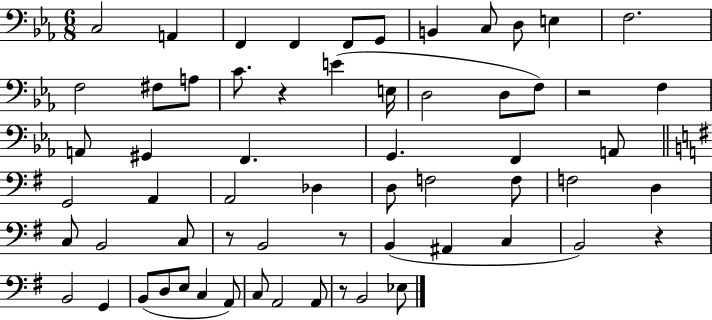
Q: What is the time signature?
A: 6/8